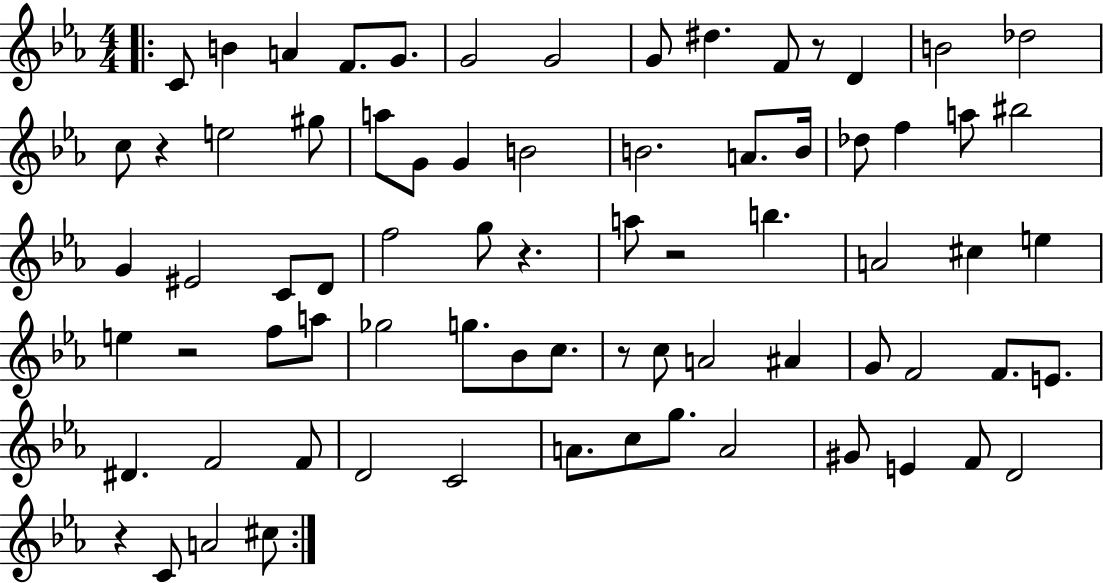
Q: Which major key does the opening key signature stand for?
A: Eb major